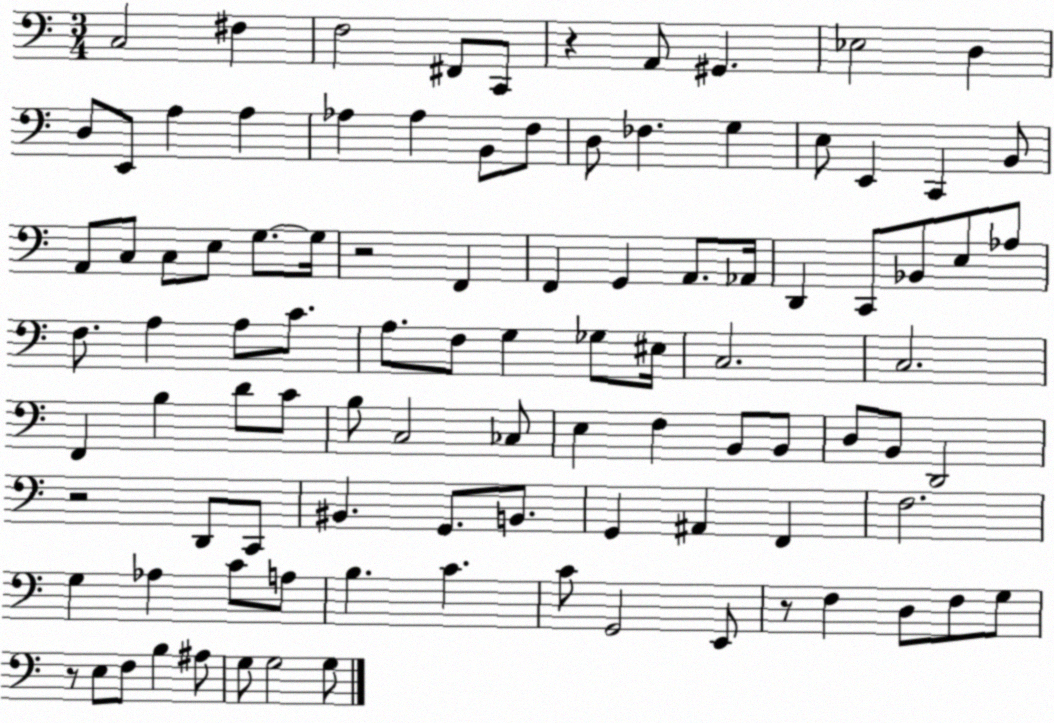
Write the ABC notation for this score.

X:1
T:
M:3/4
L:1/8
K:C clef=bass
C,4 ^F,2 | F,4 ^F,, C,, | z2 A,, ^G,,3 | _E,4 D,2 |
D, E,, A,2 A,2 | _A,2 _A,2 B,, F, | D, _F,3 G,2 | E, E,,2 C,,2 B,, |
A,, C, C, E, G,3/2- G,/2 | z4 F,,2 | F,,2 G,,2 A,,3/2 _A,,/2 | D,,2 C,, _B,, E, _A, |
F,3/2 A,2 A, C3/2 | A,3/2 F, G,2 _G, ^E,/2 | C,6 | C,6 |
F,,2 B,2 D C | B, C,4 _C, | E,2 F,2 B,, B,, | D, B,, D,,4 |
z4 D,, C,, | ^B,,3 G,,3/2 =B,,3/2 | G,,2 ^A,,2 F,,2 | F,6 |
G,2 _A,2 C =A, | B,3 C3 | C G,,4 E,, | z F,2 D, F, G, |
z E, F, B,2 ^A, | G, G,4 G, |]